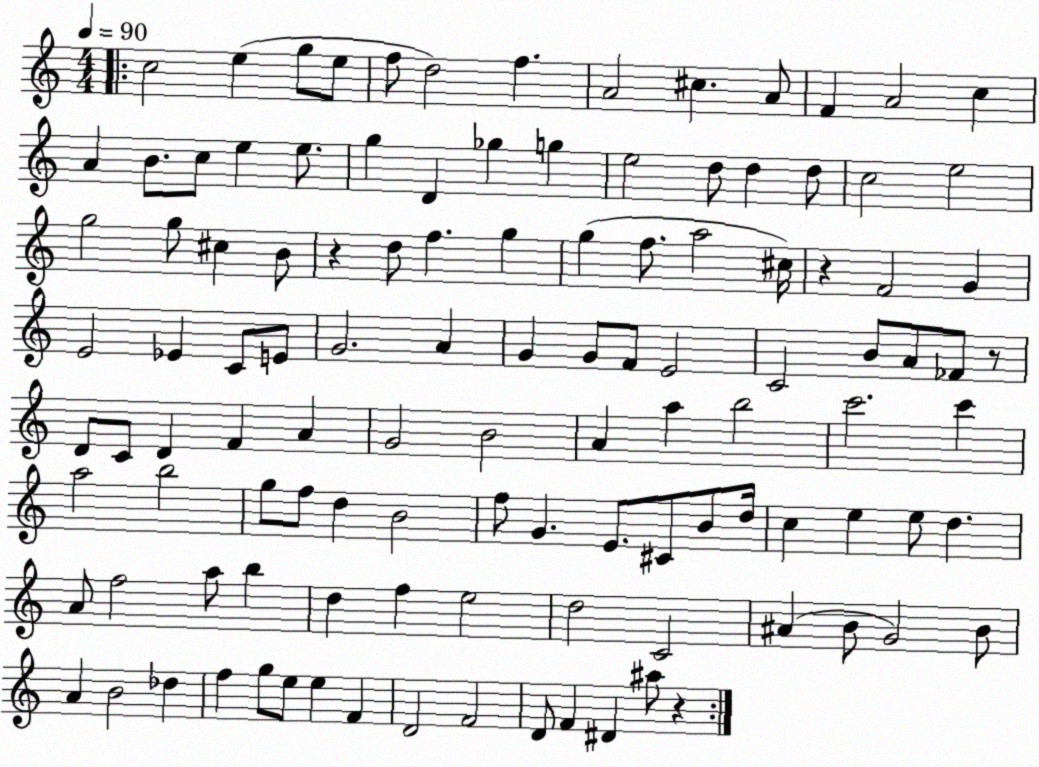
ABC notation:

X:1
T:
M:4/4
L:1/8
Q:1/4=90
K:C
|: c4 (e2 g e | f d4) f3 | A4 ^c3 A | F2 A4 c2 |
A2 B3/2 c e2 e3/2 | g2 D2 _g2 =g2 | e4 d d2 d | c4 e4 |
g4 g ^c2 B | z2 d f3 g2 | (g2 f3/2 a4 ^c/2) | z2 F4 G2 |
E4 _E2 C =E | G6 A2 | G2 G F E4 | C4 B A _F z |
D C D2 F2 A2 | G4 B4 | A2 a2 b4 | c'6 c'2 |
a4 b4 | g f d2 B4 | f G3 E3/2 ^C B d/2 | c2 e2 e d3 |
A f4 a b2 | d2 f2 e4 | d4 C4 | (^A2 B G4) B |
A2 B4 _d2 | f2 g e e2 F2 | D4 F4 | D F2 ^D2 ^a z2 :|